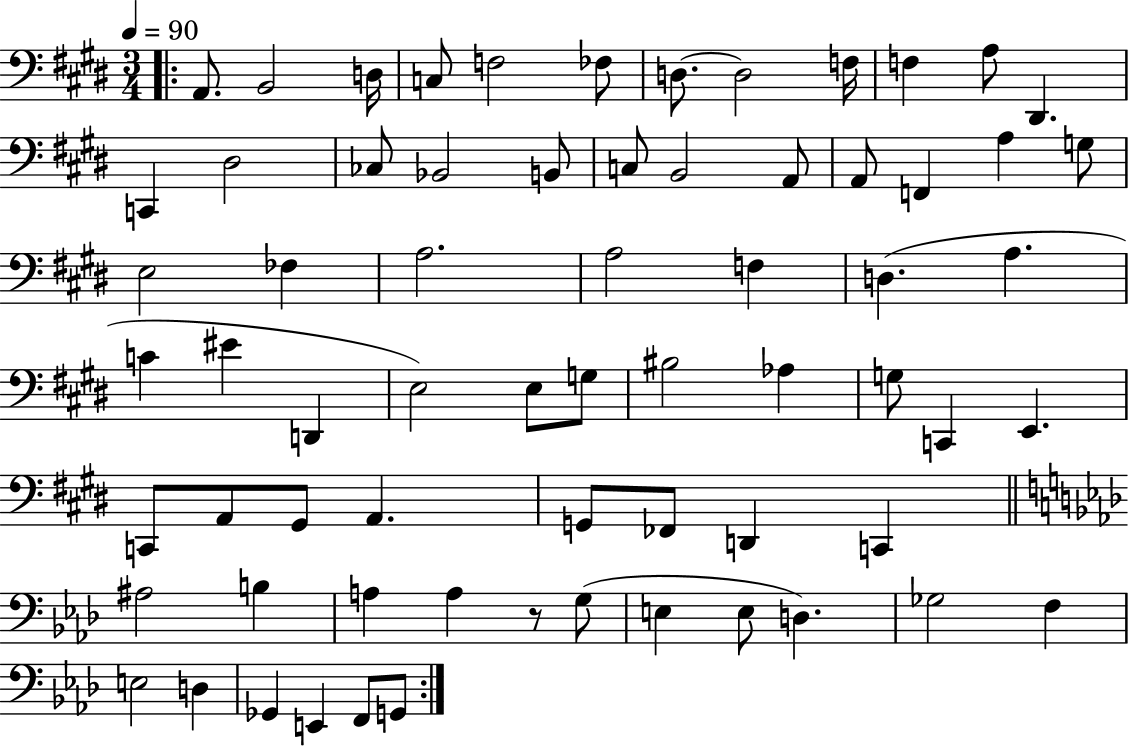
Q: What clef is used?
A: bass